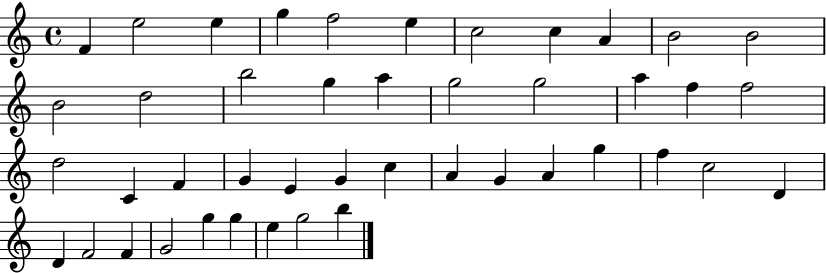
{
  \clef treble
  \time 4/4
  \defaultTimeSignature
  \key c \major
  f'4 e''2 e''4 | g''4 f''2 e''4 | c''2 c''4 a'4 | b'2 b'2 | \break b'2 d''2 | b''2 g''4 a''4 | g''2 g''2 | a''4 f''4 f''2 | \break d''2 c'4 f'4 | g'4 e'4 g'4 c''4 | a'4 g'4 a'4 g''4 | f''4 c''2 d'4 | \break d'4 f'2 f'4 | g'2 g''4 g''4 | e''4 g''2 b''4 | \bar "|."
}